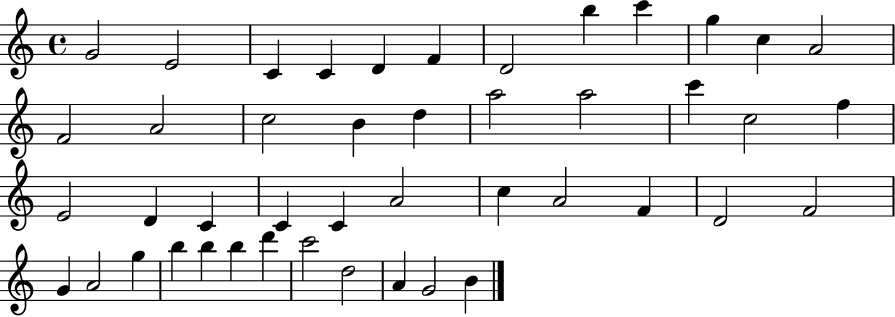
X:1
T:
M:C
L:1/8
K:C
G4 E4 | C2 C2 D2 F2 | D4 b2 c'2 | g2 c2 A4 |
F4 A4 | c4 B2 d2 | a4 a4 | c'2 c4 f2 |
E4 D2 C2 | C2 C2 A4 | c2 A4 F2 | D4 F4 |
G2 A4 g2 | b2 b2 b2 d'2 | c'4 d4 | A2 G4 B2 |]